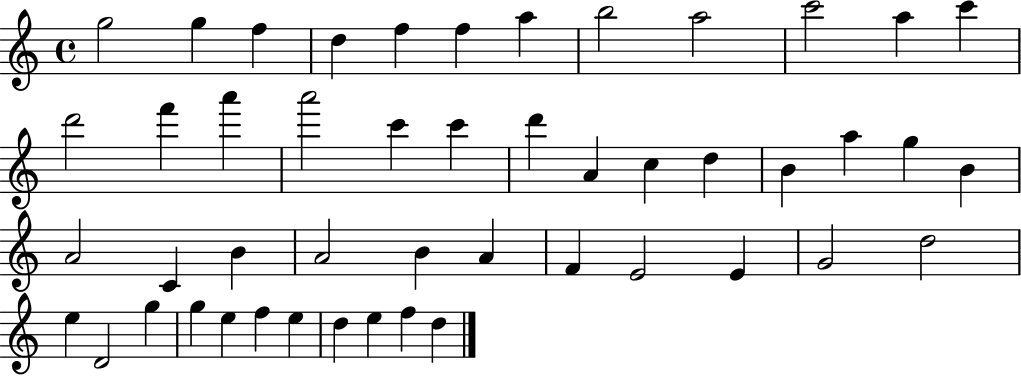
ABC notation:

X:1
T:
M:C
L:1/8
K:C
g4 g2 f2 | d2 f2 f2 a2 | b4 a4 | c'4 a2 c'2 |
d'4 f'2 a'2 | a'4 c'2 c'2 | d'2 A2 c2 d2 | B2 a2 g2 B2 |
A4 C2 B2 | A4 B2 A2 | F2 E4 E2 | G4 d4 |
e2 D4 g2 | g2 e2 f2 e2 | d2 e2 f2 d2 |]